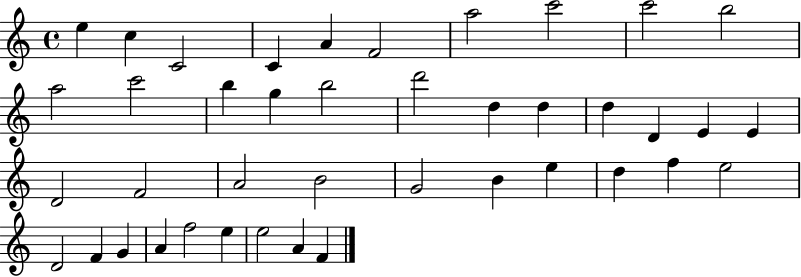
E5/q C5/q C4/h C4/q A4/q F4/h A5/h C6/h C6/h B5/h A5/h C6/h B5/q G5/q B5/h D6/h D5/q D5/q D5/q D4/q E4/q E4/q D4/h F4/h A4/h B4/h G4/h B4/q E5/q D5/q F5/q E5/h D4/h F4/q G4/q A4/q F5/h E5/q E5/h A4/q F4/q